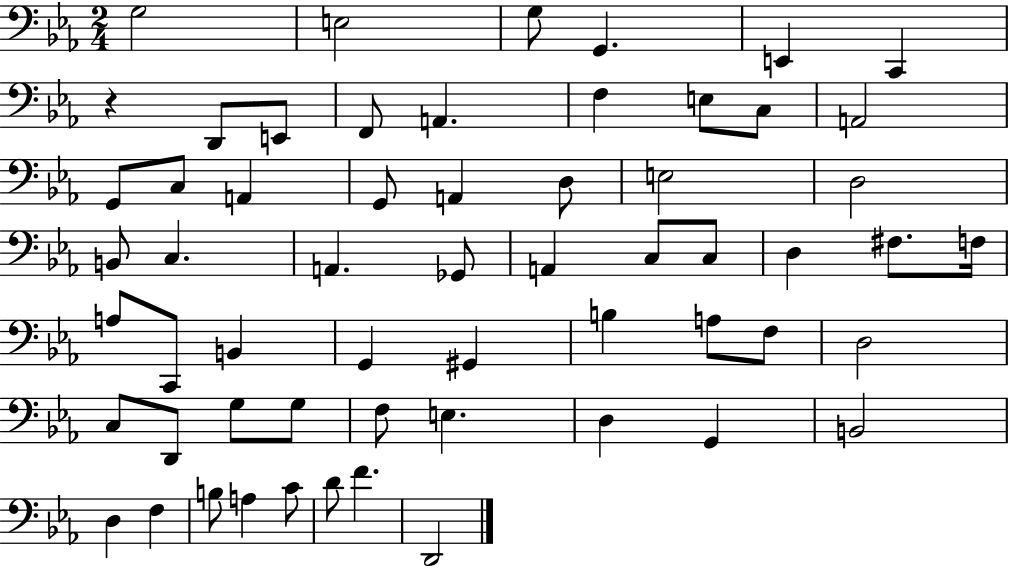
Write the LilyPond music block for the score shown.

{
  \clef bass
  \numericTimeSignature
  \time 2/4
  \key ees \major
  g2 | e2 | g8 g,4. | e,4 c,4 | \break r4 d,8 e,8 | f,8 a,4. | f4 e8 c8 | a,2 | \break g,8 c8 a,4 | g,8 a,4 d8 | e2 | d2 | \break b,8 c4. | a,4. ges,8 | a,4 c8 c8 | d4 fis8. f16 | \break a8 c,8 b,4 | g,4 gis,4 | b4 a8 f8 | d2 | \break c8 d,8 g8 g8 | f8 e4. | d4 g,4 | b,2 | \break d4 f4 | b8 a4 c'8 | d'8 f'4. | d,2 | \break \bar "|."
}